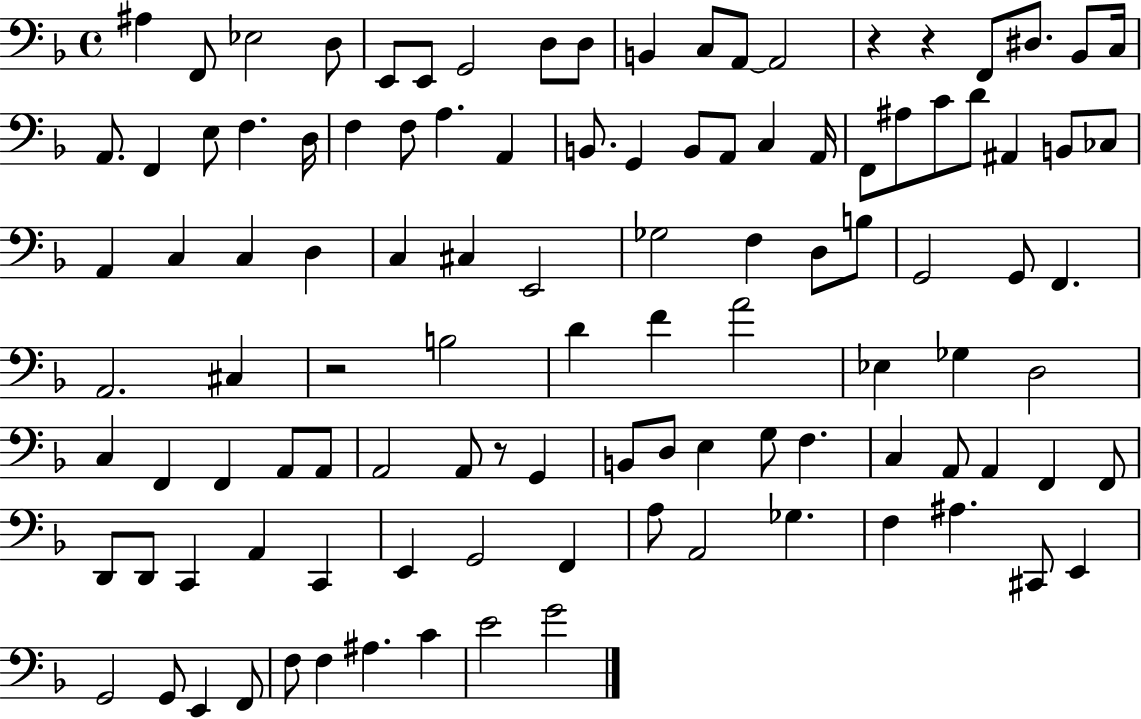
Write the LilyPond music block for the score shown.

{
  \clef bass
  \time 4/4
  \defaultTimeSignature
  \key f \major
  ais4 f,8 ees2 d8 | e,8 e,8 g,2 d8 d8 | b,4 c8 a,8~ a,2 | r4 r4 f,8 dis8. bes,8 c16 | \break a,8. f,4 e8 f4. d16 | f4 f8 a4. a,4 | b,8. g,4 b,8 a,8 c4 a,16 | f,8 ais8 c'8 d'8 ais,4 b,8 ces8 | \break a,4 c4 c4 d4 | c4 cis4 e,2 | ges2 f4 d8 b8 | g,2 g,8 f,4. | \break a,2. cis4 | r2 b2 | d'4 f'4 a'2 | ees4 ges4 d2 | \break c4 f,4 f,4 a,8 a,8 | a,2 a,8 r8 g,4 | b,8 d8 e4 g8 f4. | c4 a,8 a,4 f,4 f,8 | \break d,8 d,8 c,4 a,4 c,4 | e,4 g,2 f,4 | a8 a,2 ges4. | f4 ais4. cis,8 e,4 | \break g,2 g,8 e,4 f,8 | f8 f4 ais4. c'4 | e'2 g'2 | \bar "|."
}